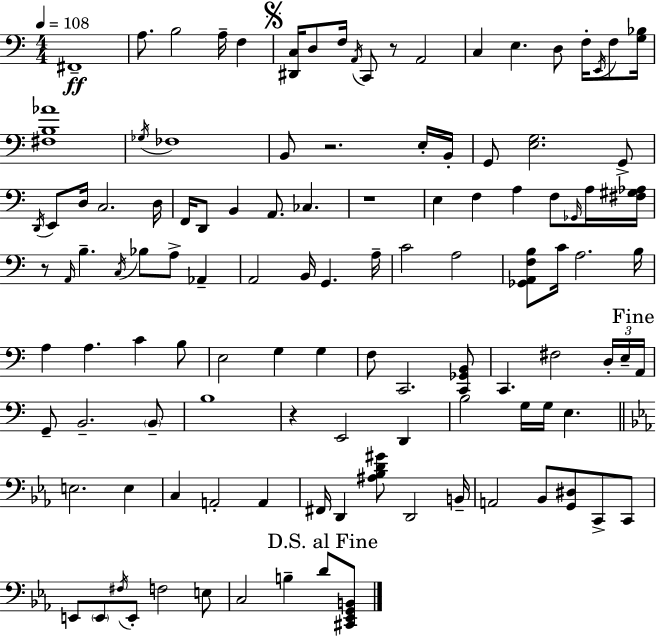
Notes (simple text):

F#2/w A3/e. B3/h A3/s F3/q [D#2,C3]/s D3/e F3/s {A2/s} C2/e R/e A2/h C3/q E3/q. D3/e F3/s {E2/s} F3/e [G3,Bb3]/s [F#3,B3,Ab4]/w {Gb3/s} Fb3/w B2/e R/h. E3/s B2/s G2/e [E3,G3]/h. G2/e {D2/s} E2/e D3/s C3/h. D3/s F2/s D2/e B2/q A2/e. Cb3/q. R/w E3/q F3/q A3/q F3/e {Gb2/s} A3/s [F#3,G#3,Ab3]/s R/e {A2/s} B3/q. {C3/s} Bb3/e A3/e Ab2/q A2/h B2/s G2/q. A3/s C4/h A3/h [Gb2,A2,F3,B3]/e C4/s A3/h. B3/s A3/q A3/q. C4/q B3/e E3/h G3/q G3/q F3/e C2/h. [C2,Gb2,B2]/e C2/q. F#3/h 3(D3/s E3/s A2/s) G2/e B2/h. B2/e B3/w R/q E2/h D2/q B3/h G3/s G3/s E3/q. E3/h. E3/q C3/q A2/h A2/q F#2/s D2/q [A#3,Bb3,D4,G#4]/e D2/h B2/s A2/h Bb2/e [G2,D#3]/e C2/e C2/e E2/e E2/e {F#3/s} E2/e F3/h E3/e C3/h B3/q D4/e [C#2,Eb2,G2,B2]/e